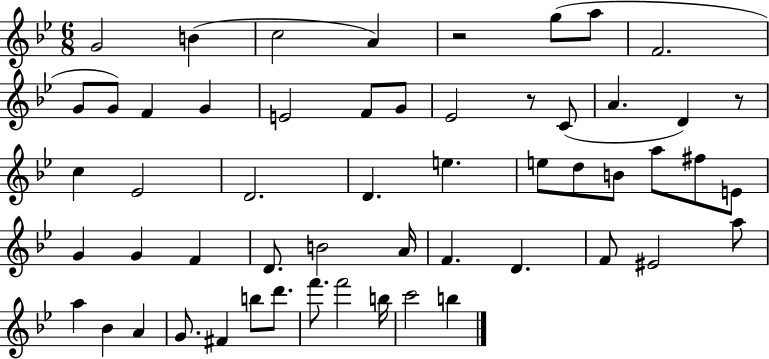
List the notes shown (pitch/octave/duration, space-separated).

G4/h B4/q C5/h A4/q R/h G5/e A5/e F4/h. G4/e G4/e F4/q G4/q E4/h F4/e G4/e Eb4/h R/e C4/e A4/q. D4/q R/e C5/q Eb4/h D4/h. D4/q. E5/q. E5/e D5/e B4/e A5/e F#5/e E4/e G4/q G4/q F4/q D4/e. B4/h A4/s F4/q. D4/q. F4/e E#4/h A5/e A5/q Bb4/q A4/q G4/e. F#4/q B5/e D6/e. F6/e. F6/h B5/s C6/h B5/q